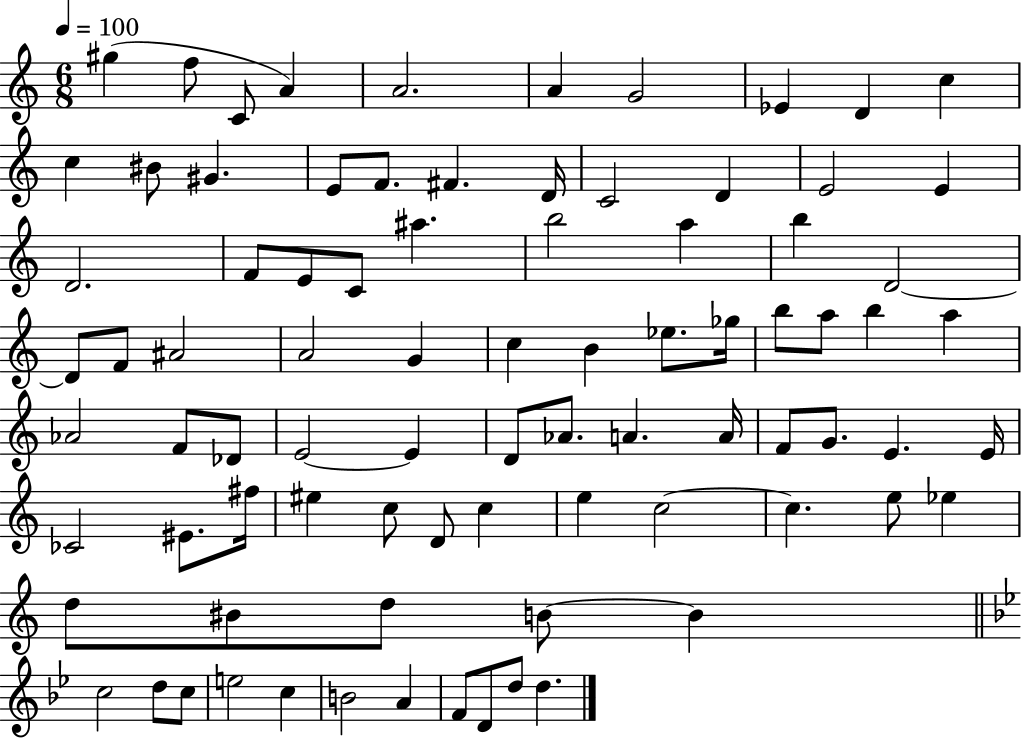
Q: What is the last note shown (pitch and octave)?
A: D5